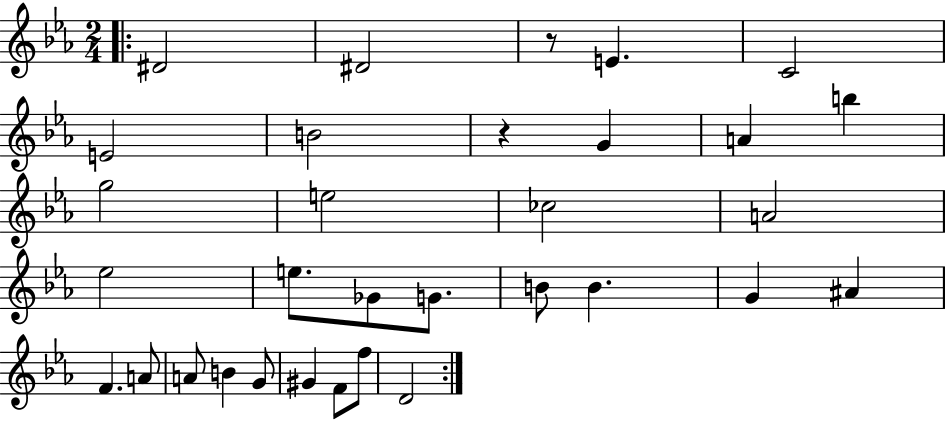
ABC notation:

X:1
T:
M:2/4
L:1/8
K:Eb
|: ^D4 | ^D4 | z =E3 | C4 |
=E4 | =B4 | z2 G2 | =A2 =b2 |
g4 | =e4 | _c4 | =A4 |
e4 | =e3/2 _G =G3/2 | =B =B3 | G2 ^A2 |
F3 =A | =A =B2 G | ^G2 F f | D4 :|